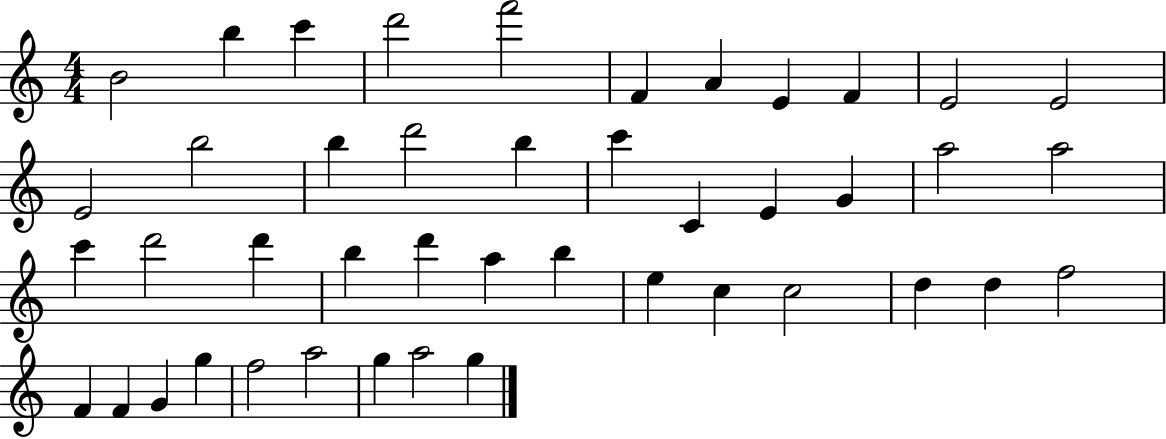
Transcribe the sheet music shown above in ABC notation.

X:1
T:
M:4/4
L:1/8
K:C
B4 b2 c'2 | d'4 f'4 | F2 A2 E2 F2 | E4 E4 |
E4 b4 | b2 d'4 b2 | c'2 C2 E2 G2 | a4 a4 |
c'2 d'4 d'2 | b2 d'2 a2 b2 | e2 c2 c4 | d2 d2 f4 |
F2 F2 G2 g2 | f4 a4 | g2 a4 g2 |]